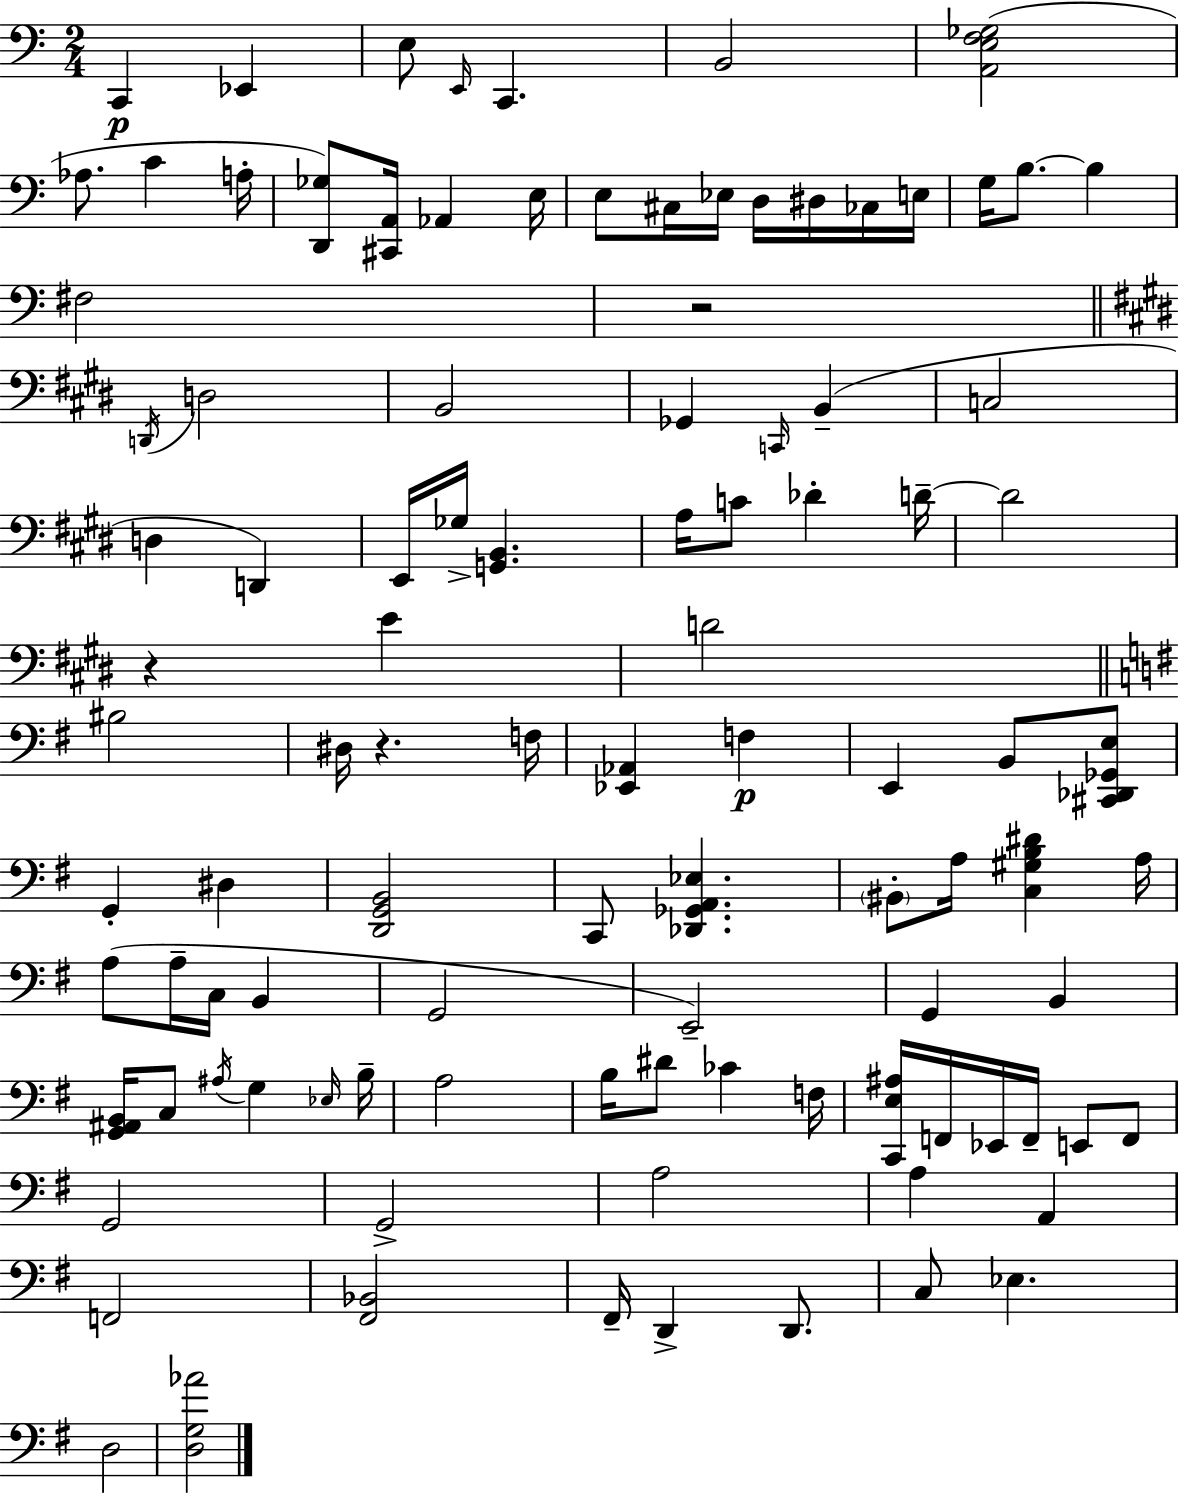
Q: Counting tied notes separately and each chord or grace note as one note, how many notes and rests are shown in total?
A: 103